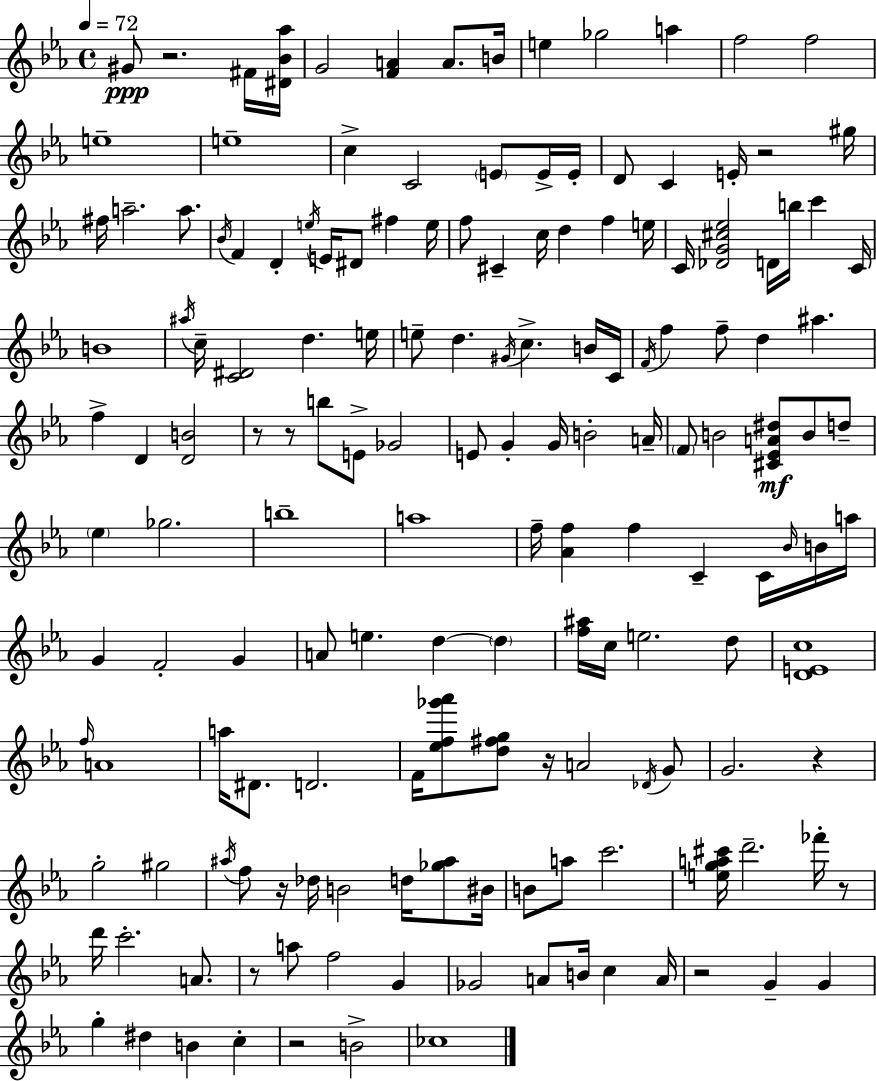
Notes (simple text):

G#4/e R/h. F#4/s [D#4,Bb4,Ab5]/s G4/h [F4,A4]/q A4/e. B4/s E5/q Gb5/h A5/q F5/h F5/h E5/w E5/w C5/q C4/h E4/e E4/s E4/s D4/e C4/q E4/s R/h G#5/s F#5/s A5/h. A5/e. {Bb4/s} F4/q D4/q {E5/s} E4/s D#4/e F#5/q E5/s F5/e C#4/q C5/s D5/q F5/q E5/s C4/s [Db4,G4,C#5,Eb5]/h D4/s B5/s C6/q C4/s B4/w {A#5/s} C5/s [C4,D#4]/h D5/q. E5/s E5/e D5/q. {G#4/s} C5/q. B4/s C4/s {F4/s} F5/q F5/e D5/q A#5/q. F5/q D4/q [D4,B4]/h R/e R/e B5/e E4/e Gb4/h E4/e G4/q G4/s B4/h A4/s F4/e B4/h [C#4,Eb4,A4,D#5]/e B4/e D5/e Eb5/q Gb5/h. B5/w A5/w F5/s [Ab4,F5]/q F5/q C4/q C4/s {Bb4/s} B4/s A5/s G4/q F4/h G4/q A4/e E5/q. D5/q D5/q [F5,A#5]/s C5/s E5/h. D5/e [D4,E4,C5]/w {F5/s} A4/w A5/s D#4/e. D4/h. F4/s [Eb5,F5,Gb6,Ab6]/e [D5,F#5,G5]/e R/s A4/h {Db4/s} G4/e G4/h. R/q G5/h G#5/h {A#5/s} F5/e R/s Db5/s B4/h D5/s [Gb5,A#5]/e B#4/s B4/e A5/e C6/h. [E5,G5,A5,C#6]/s D6/h. Fb6/s R/e D6/s C6/h. A4/e. R/e A5/e F5/h G4/q Gb4/h A4/e B4/s C5/q A4/s R/h G4/q G4/q G5/q D#5/q B4/q C5/q R/h B4/h Cb5/w